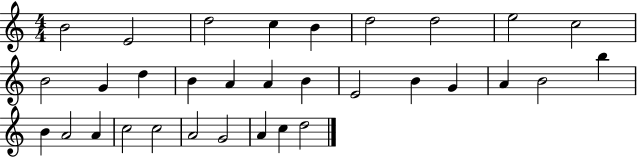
X:1
T:
M:4/4
L:1/8
K:C
B4 E4 | d4 c2 B2 | d4 d4 | e4 c4 |
B4 G2 d2 | B2 A2 A2 B2 | E4 B2 G2 | A2 B4 b2 |
B2 A4 A2 | c4 c4 | A4 G4 | A2 c2 d4 |]